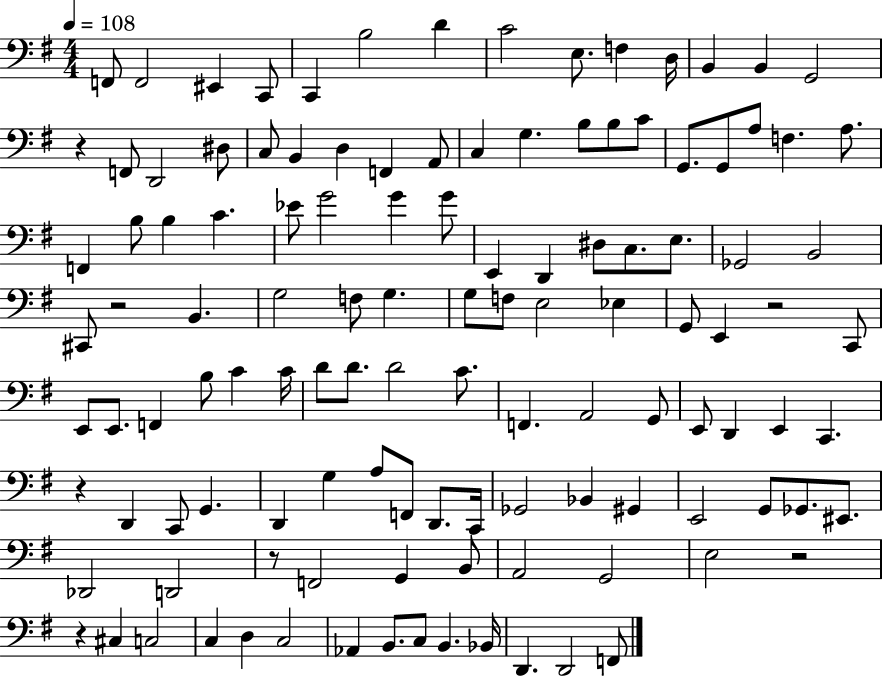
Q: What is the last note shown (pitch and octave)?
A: F2